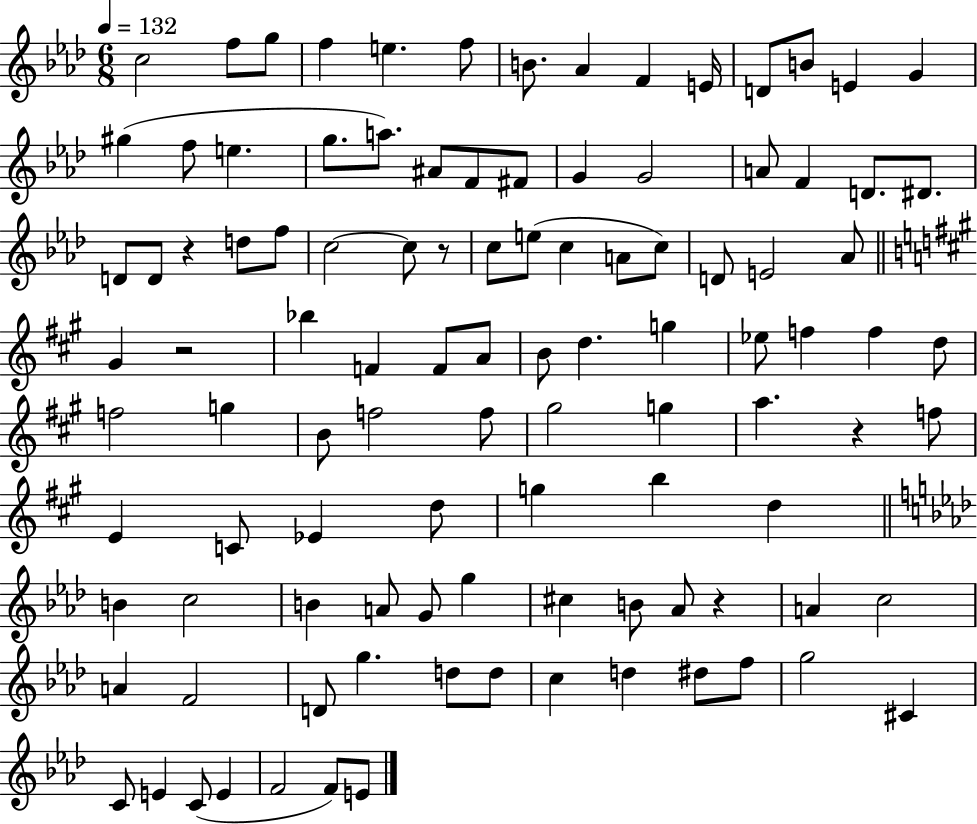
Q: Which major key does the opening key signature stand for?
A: Ab major